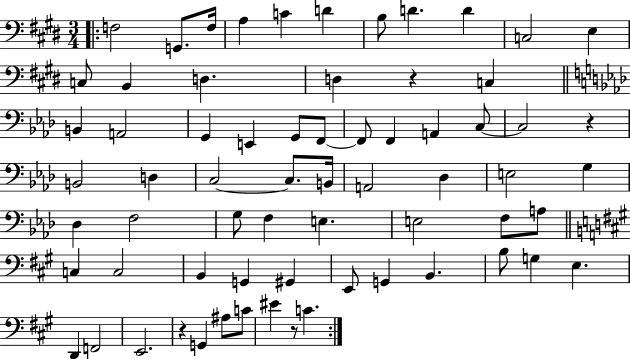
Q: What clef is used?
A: bass